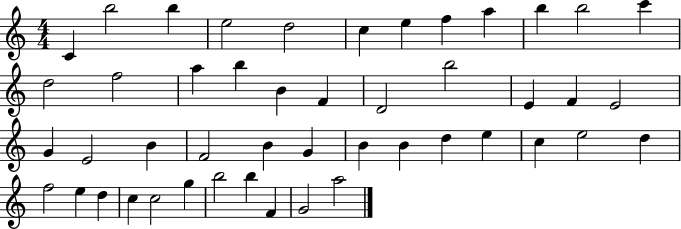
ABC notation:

X:1
T:
M:4/4
L:1/8
K:C
C2 b4 b2 | e4 d4 | c2 e2 f2 a2 | b2 b4 c'2 |
d4 f4 | a2 b2 B2 F2 | D4 b4 | E2 F2 E4 |
G2 E4 B2 | F4 B2 G2 | B2 B2 d2 e2 | c2 e4 d2 |
f4 e2 d2 | c2 c4 g2 | b4 b2 F2 | G4 a4 |]